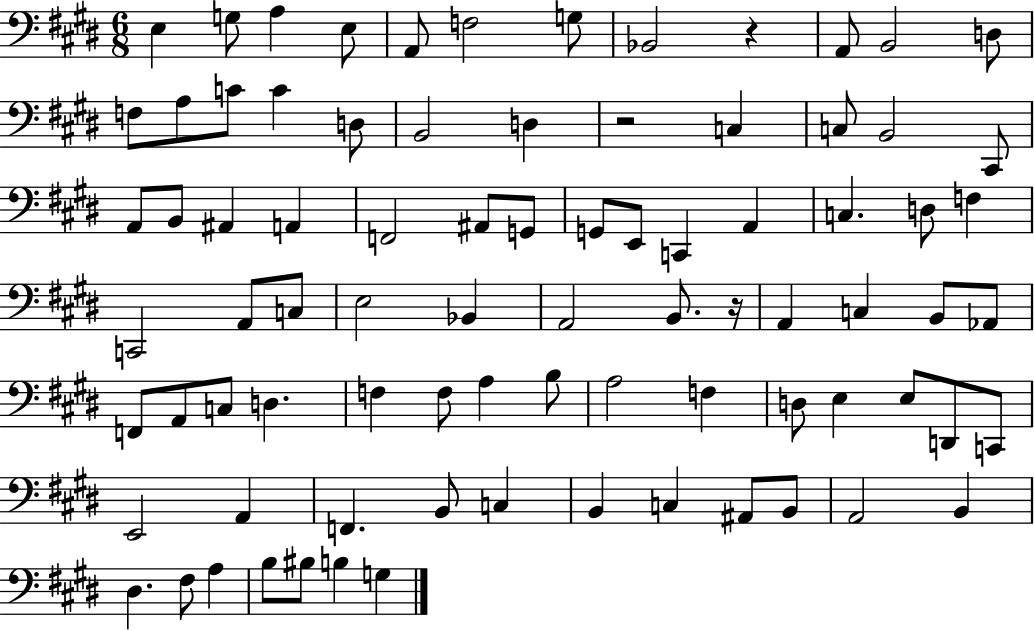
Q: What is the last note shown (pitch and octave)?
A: G3